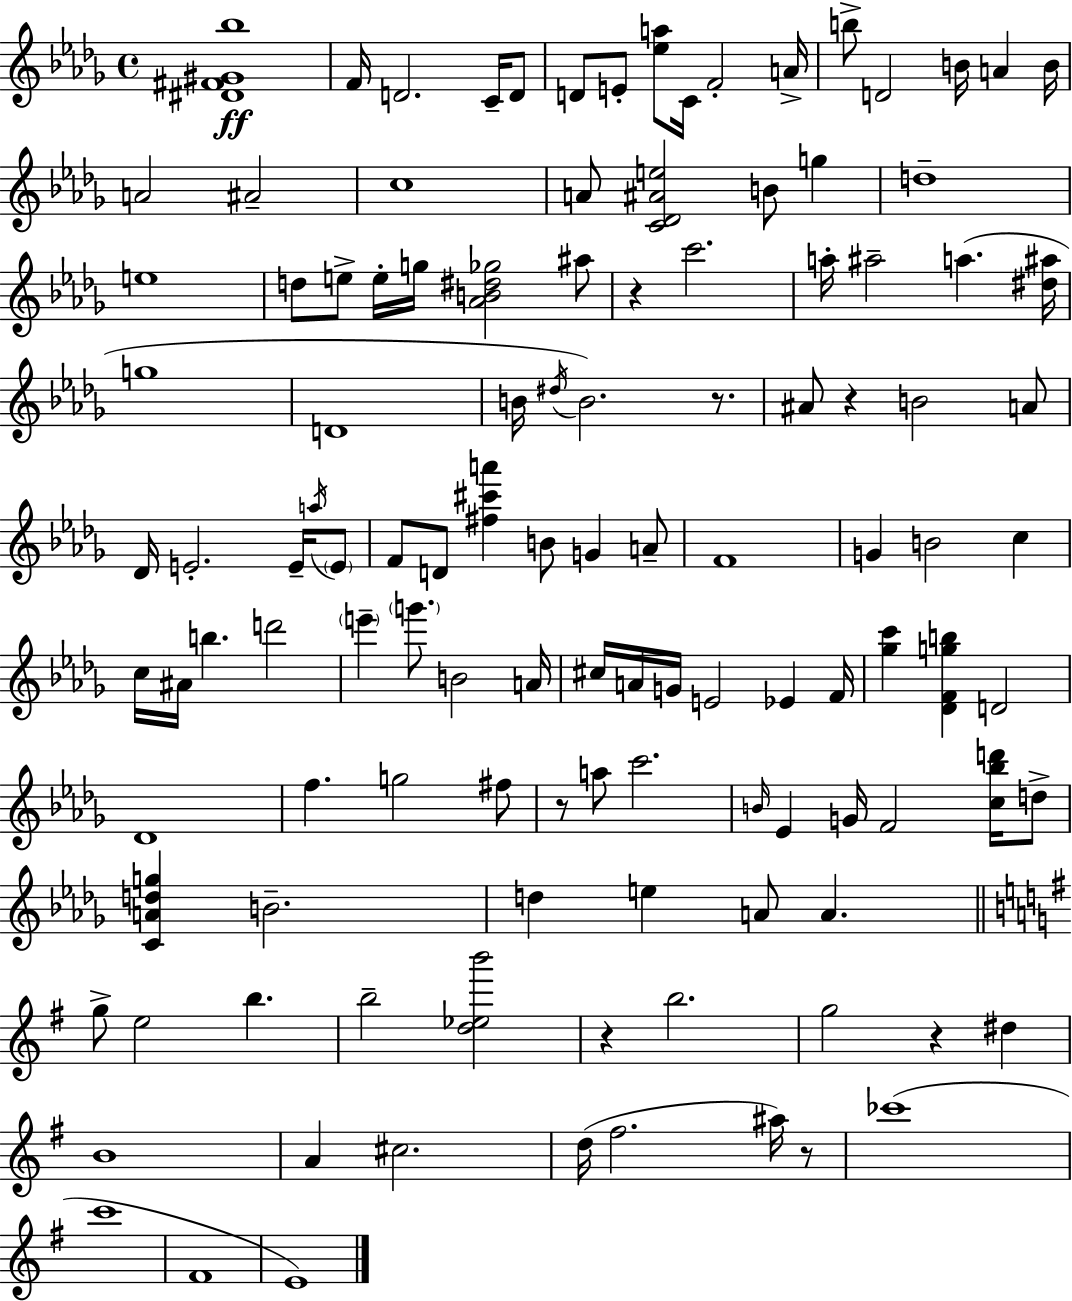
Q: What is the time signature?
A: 4/4